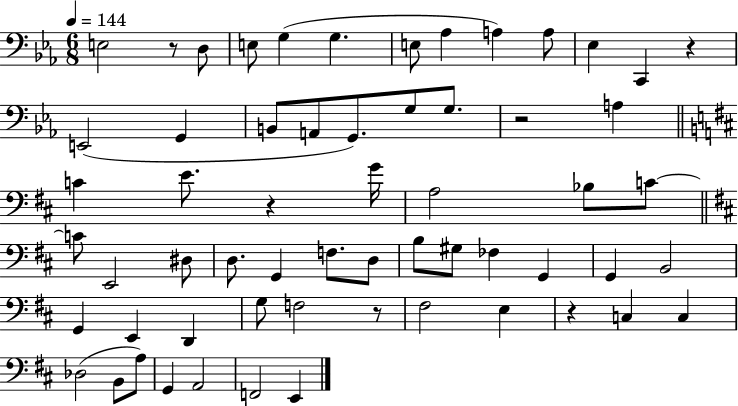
{
  \clef bass
  \numericTimeSignature
  \time 6/8
  \key ees \major
  \tempo 4 = 144
  e2 r8 d8 | e8 g4( g4. | e8 aes4 a4) a8 | ees4 c,4 r4 | \break e,2( g,4 | b,8 a,8 g,8.) g8 g8. | r2 a4 | \bar "||" \break \key d \major c'4 e'8. r4 g'16 | a2 bes8 c'8~ | \bar "||" \break \key b \minor c'8 e,2 dis8 | d8. g,4 f8. d8 | b8 gis8 fes4 g,4 | g,4 b,2 | \break g,4 e,4 d,4 | g8 f2 r8 | fis2 e4 | r4 c4 c4 | \break des2( b,8 a8) | g,4 a,2 | f,2 e,4 | \bar "|."
}